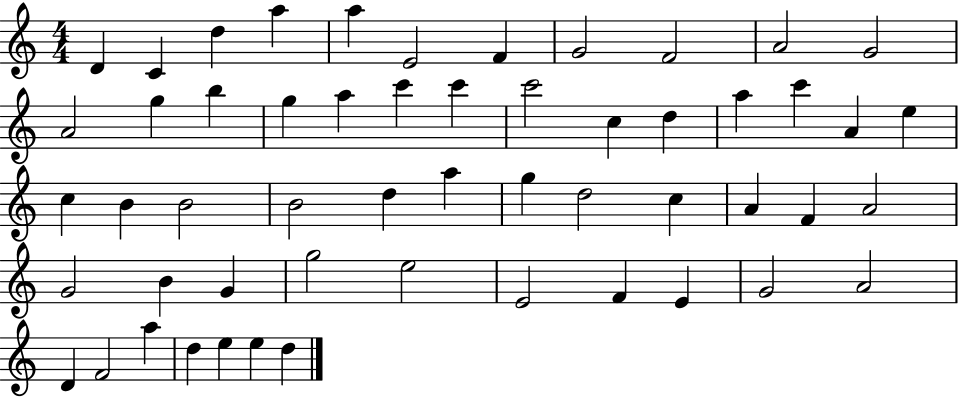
D4/q C4/q D5/q A5/q A5/q E4/h F4/q G4/h F4/h A4/h G4/h A4/h G5/q B5/q G5/q A5/q C6/q C6/q C6/h C5/q D5/q A5/q C6/q A4/q E5/q C5/q B4/q B4/h B4/h D5/q A5/q G5/q D5/h C5/q A4/q F4/q A4/h G4/h B4/q G4/q G5/h E5/h E4/h F4/q E4/q G4/h A4/h D4/q F4/h A5/q D5/q E5/q E5/q D5/q